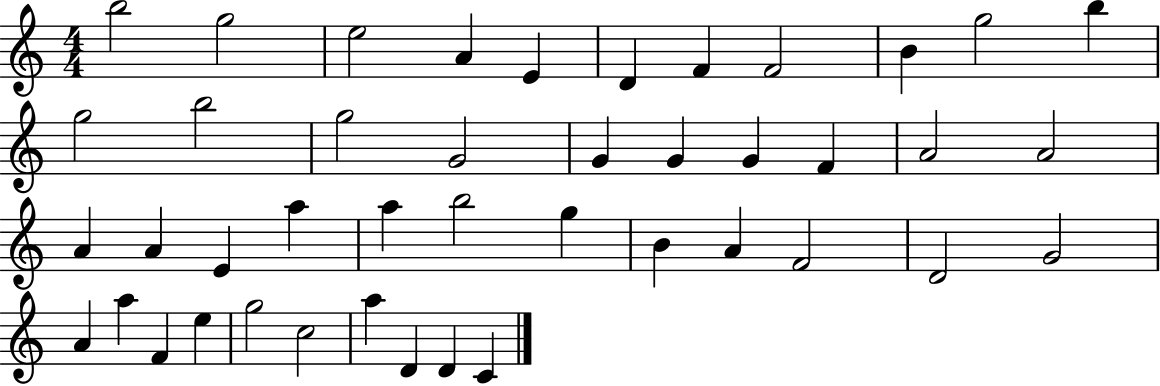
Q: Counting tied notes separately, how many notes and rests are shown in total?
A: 43